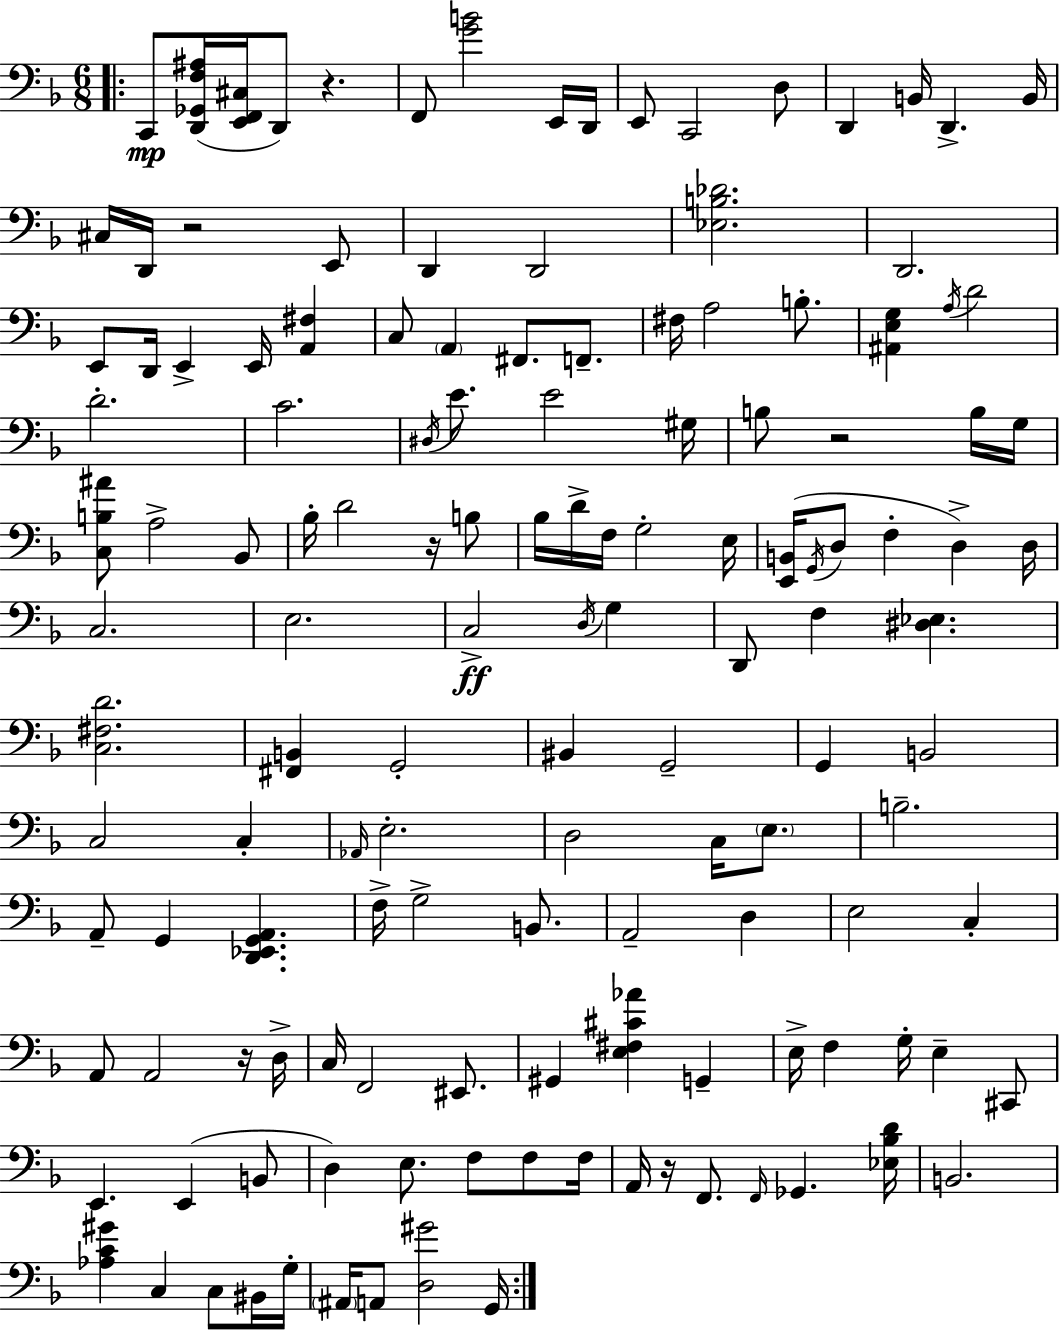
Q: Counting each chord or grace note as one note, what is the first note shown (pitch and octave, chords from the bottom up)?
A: C2